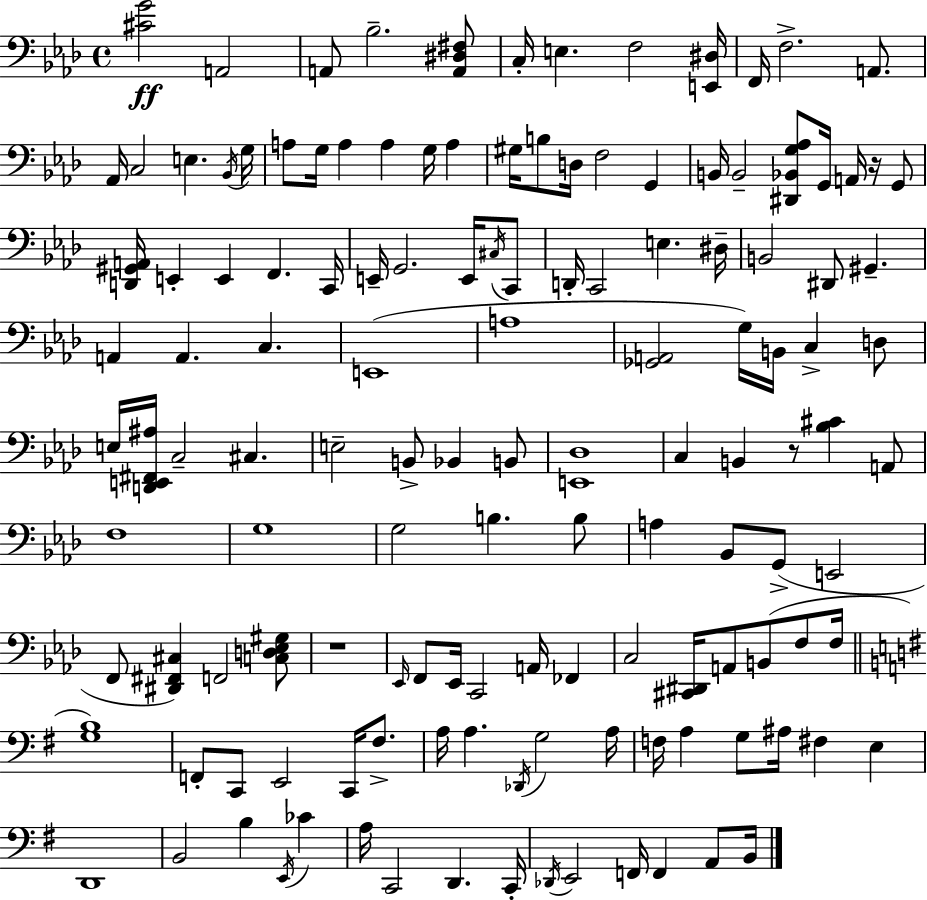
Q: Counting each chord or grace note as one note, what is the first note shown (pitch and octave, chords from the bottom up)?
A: [C#4,G4]